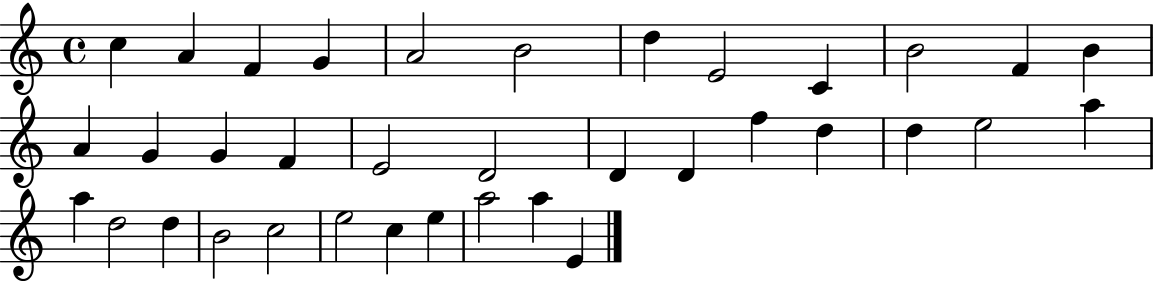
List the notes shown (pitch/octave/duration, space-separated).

C5/q A4/q F4/q G4/q A4/h B4/h D5/q E4/h C4/q B4/h F4/q B4/q A4/q G4/q G4/q F4/q E4/h D4/h D4/q D4/q F5/q D5/q D5/q E5/h A5/q A5/q D5/h D5/q B4/h C5/h E5/h C5/q E5/q A5/h A5/q E4/q